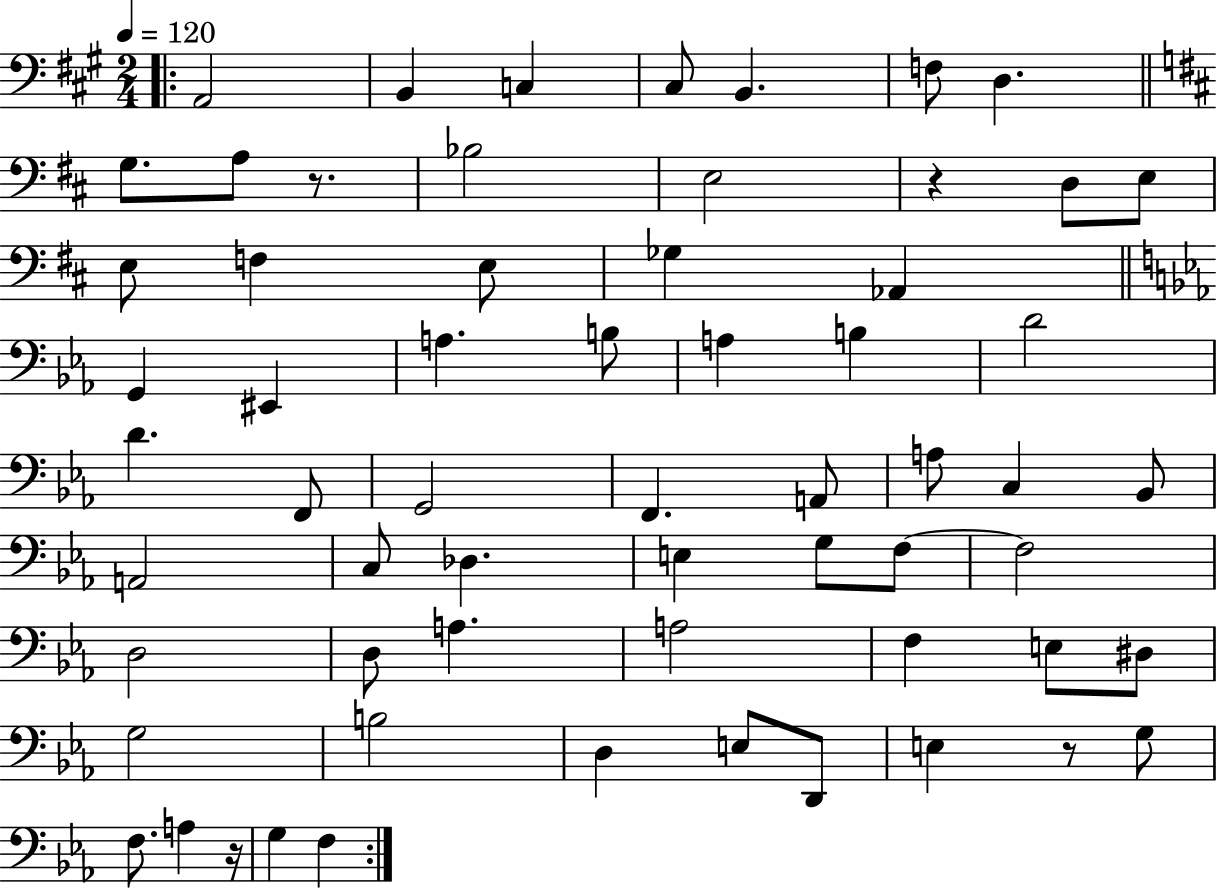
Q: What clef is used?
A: bass